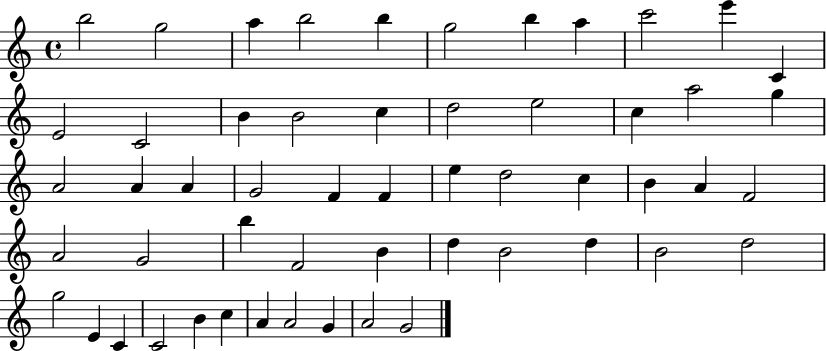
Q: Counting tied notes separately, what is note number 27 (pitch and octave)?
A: F4